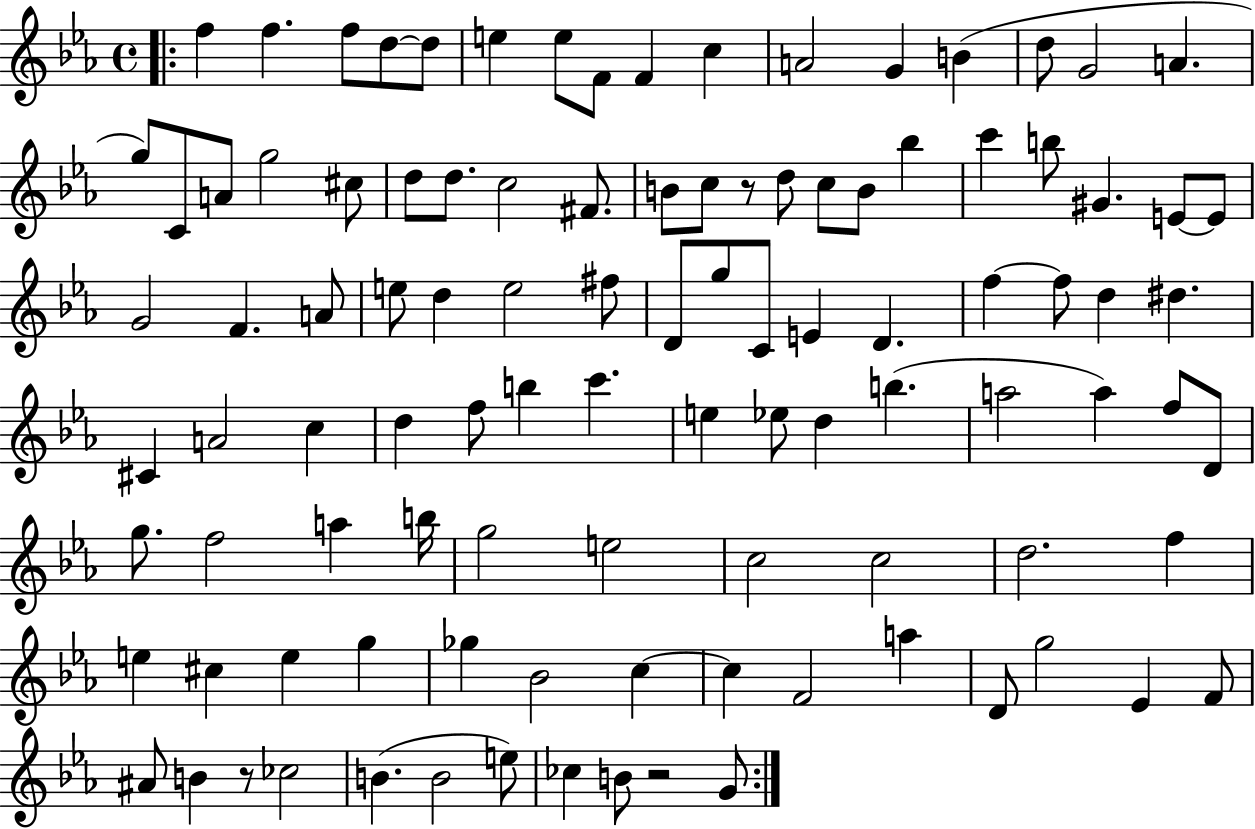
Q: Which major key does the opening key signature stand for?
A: Eb major